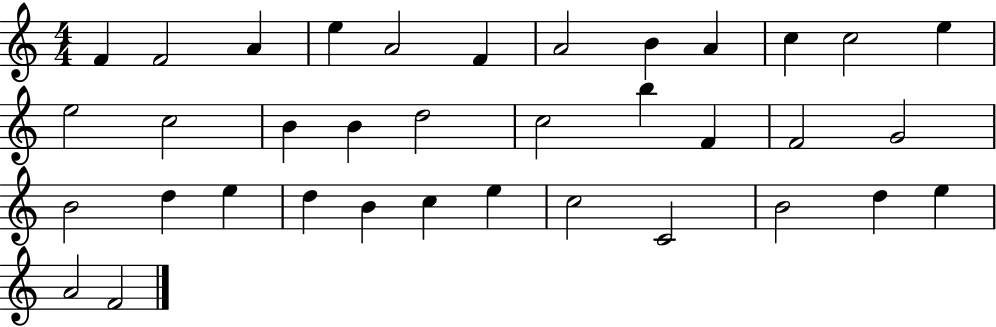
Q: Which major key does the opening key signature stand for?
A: C major